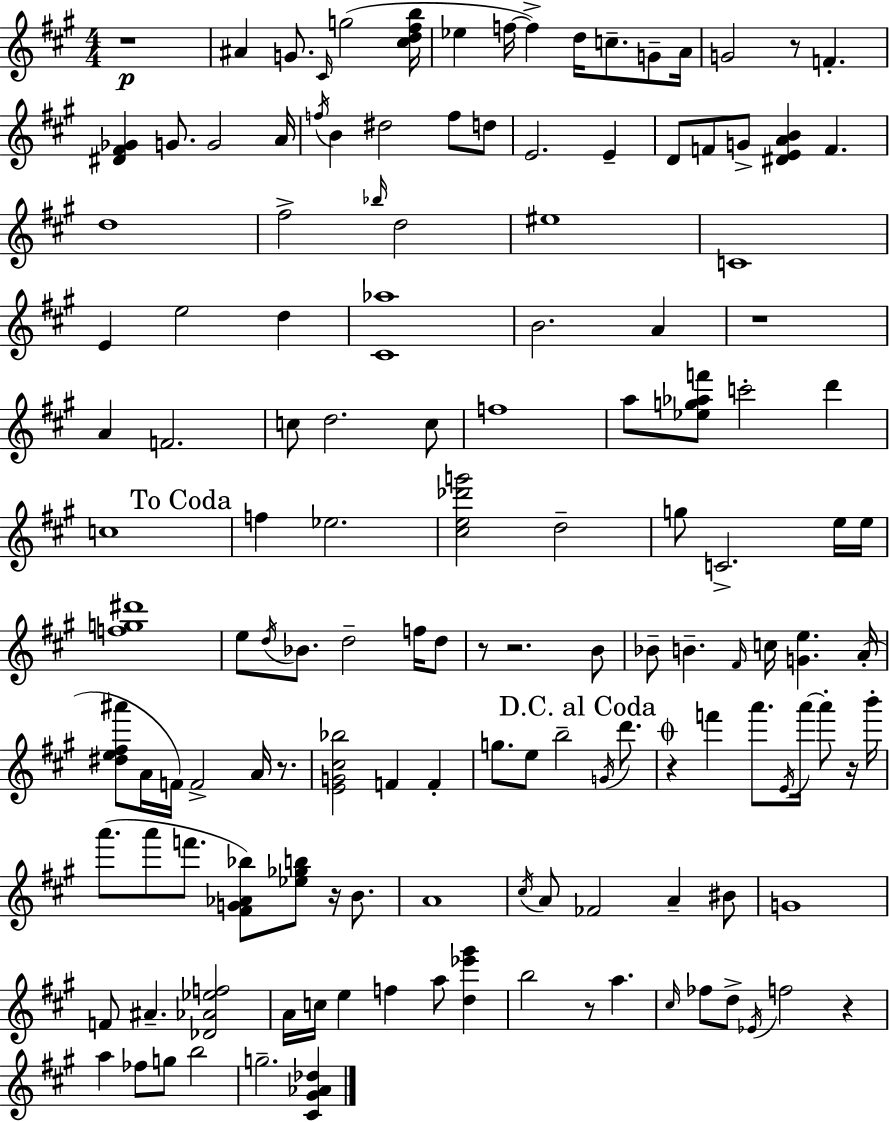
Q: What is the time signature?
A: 4/4